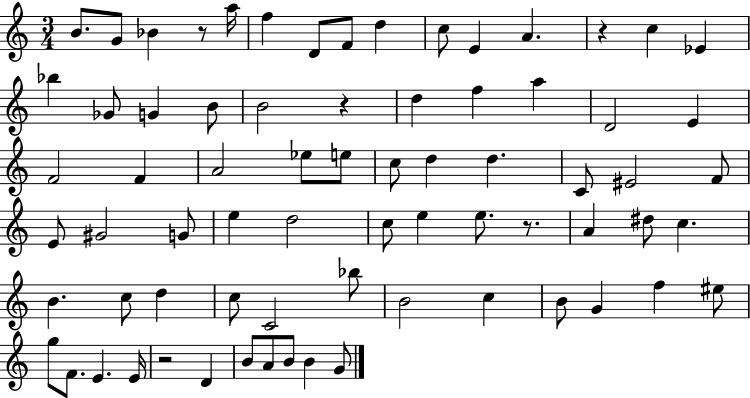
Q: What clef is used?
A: treble